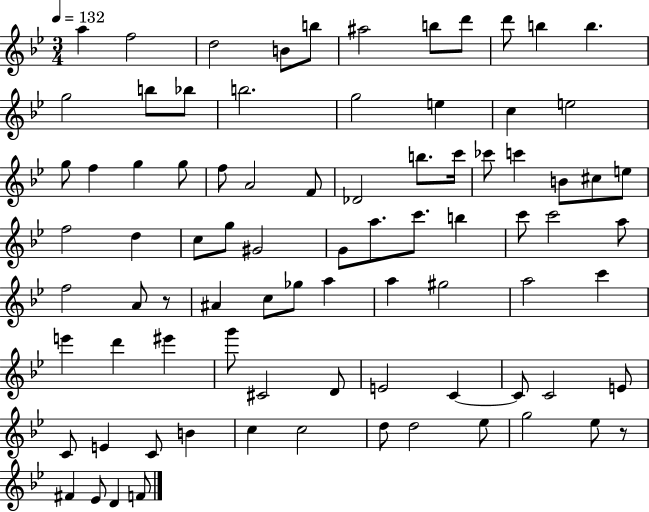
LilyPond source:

{
  \clef treble
  \numericTimeSignature
  \time 3/4
  \key bes \major
  \tempo 4 = 132
  a''4 f''2 | d''2 b'8 b''8 | ais''2 b''8 d'''8 | d'''8 b''4 b''4. | \break g''2 b''8 bes''8 | b''2. | g''2 e''4 | c''4 e''2 | \break g''8 f''4 g''4 g''8 | f''8 a'2 f'8 | des'2 b''8. c'''16 | ces'''8 c'''4 b'8 cis''8 e''8 | \break f''2 d''4 | c''8 g''8 gis'2 | g'8 a''8. c'''8. b''4 | c'''8 c'''2 a''8 | \break f''2 a'8 r8 | ais'4 c''8 ges''8 a''4 | a''4 gis''2 | a''2 c'''4 | \break e'''4 d'''4 eis'''4 | g'''8 cis'2 d'8 | e'2 c'4~ | c'8 c'2 e'8 | \break c'8 e'4 c'8 b'4 | c''4 c''2 | d''8 d''2 ees''8 | g''2 ees''8 r8 | \break fis'4 ees'8 d'4 f'8 | \bar "|."
}